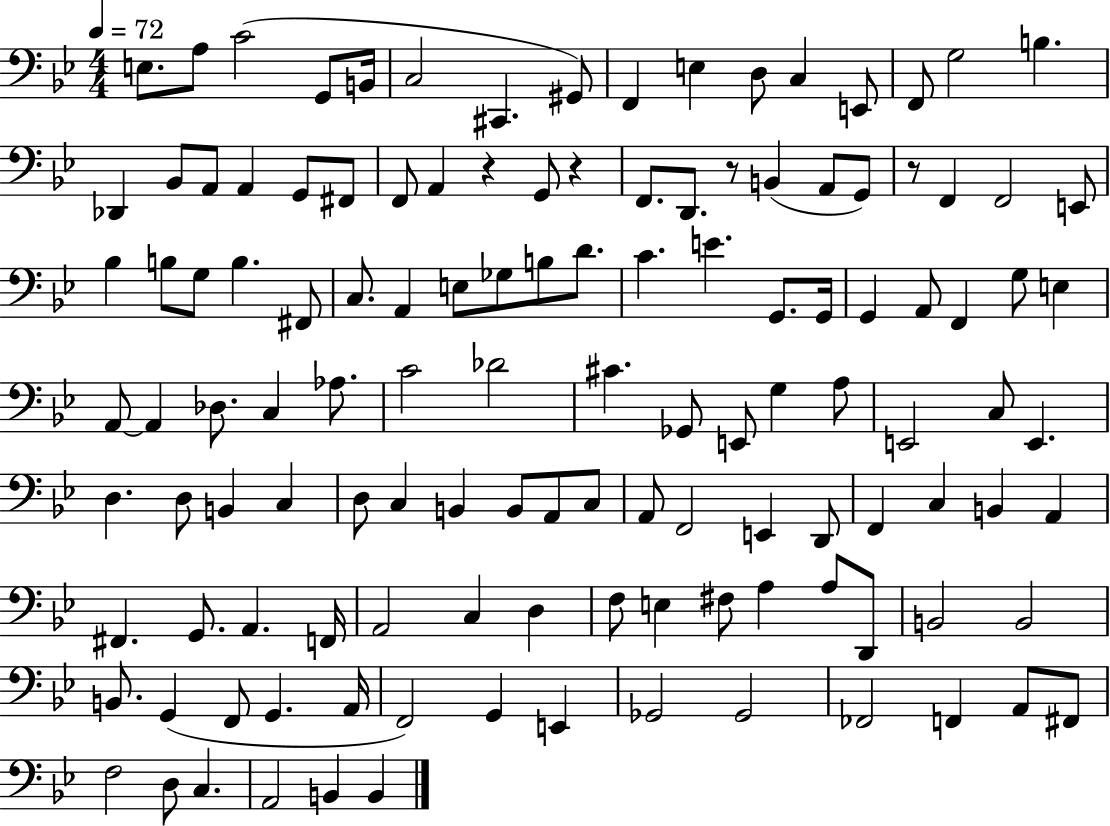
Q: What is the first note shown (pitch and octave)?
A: E3